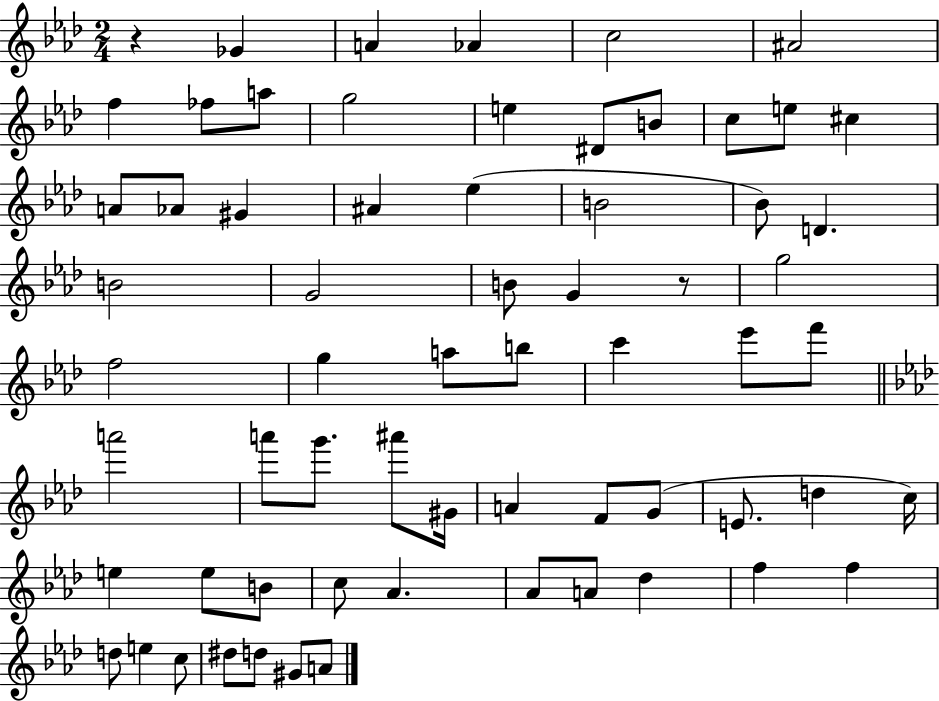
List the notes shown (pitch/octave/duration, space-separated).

R/q Gb4/q A4/q Ab4/q C5/h A#4/h F5/q Fb5/e A5/e G5/h E5/q D#4/e B4/e C5/e E5/e C#5/q A4/e Ab4/e G#4/q A#4/q Eb5/q B4/h Bb4/e D4/q. B4/h G4/h B4/e G4/q R/e G5/h F5/h G5/q A5/e B5/e C6/q Eb6/e F6/e A6/h A6/e G6/e. A#6/e G#4/s A4/q F4/e G4/e E4/e. D5/q C5/s E5/q E5/e B4/e C5/e Ab4/q. Ab4/e A4/e Db5/q F5/q F5/q D5/e E5/q C5/e D#5/e D5/e G#4/e A4/e